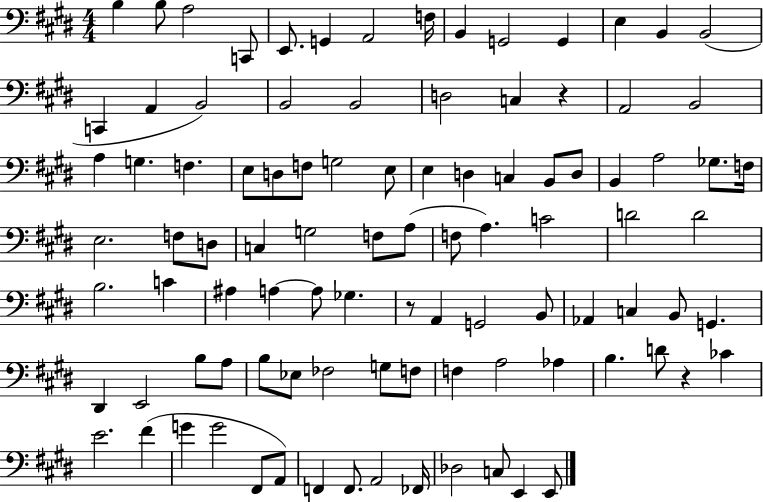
{
  \clef bass
  \numericTimeSignature
  \time 4/4
  \key e \major
  b4 b8 a2 c,8 | e,8. g,4 a,2 f16 | b,4 g,2 g,4 | e4 b,4 b,2( | \break c,4 a,4 b,2) | b,2 b,2 | d2 c4 r4 | a,2 b,2 | \break a4 g4. f4. | e8 d8 f8 g2 e8 | e4 d4 c4 b,8 d8 | b,4 a2 ges8. f16 | \break e2. f8 d8 | c4 g2 f8 a8( | f8 a4.) c'2 | d'2 d'2 | \break b2. c'4 | ais4 a4~ a8 ges4. | r8 a,4 g,2 b,8 | aes,4 c4 b,8 g,4. | \break dis,4 e,2 b8 a8 | b8 ees8 fes2 g8 f8 | f4 a2 aes4 | b4. d'8 r4 ces'4 | \break e'2. fis'4( | g'4 g'2 fis,8 a,8) | f,4 f,8. a,2 fes,16 | des2 c8 e,4 e,8 | \break \bar "|."
}